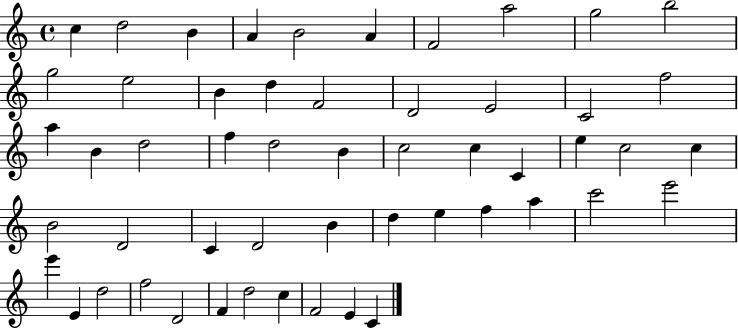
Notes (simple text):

C5/q D5/h B4/q A4/q B4/h A4/q F4/h A5/h G5/h B5/h G5/h E5/h B4/q D5/q F4/h D4/h E4/h C4/h F5/h A5/q B4/q D5/h F5/q D5/h B4/q C5/h C5/q C4/q E5/q C5/h C5/q B4/h D4/h C4/q D4/h B4/q D5/q E5/q F5/q A5/q C6/h E6/h E6/q E4/q D5/h F5/h D4/h F4/q D5/h C5/q F4/h E4/q C4/q